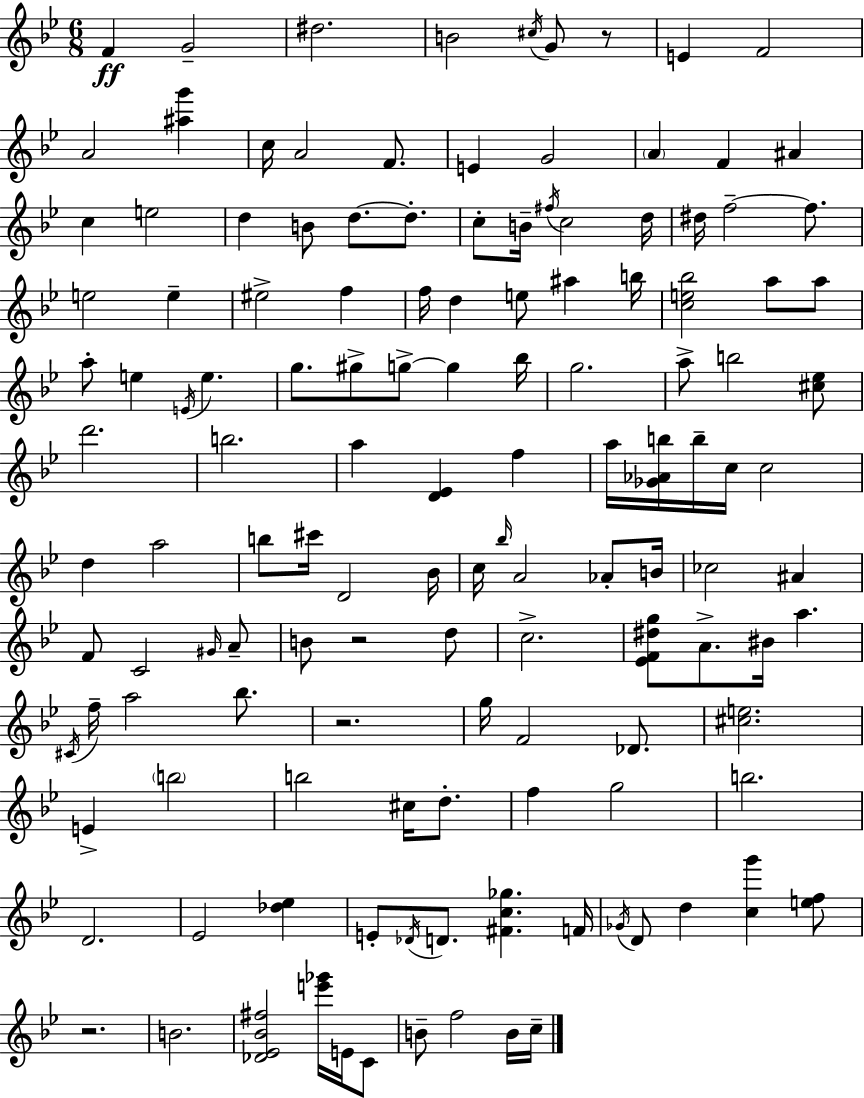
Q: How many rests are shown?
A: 4